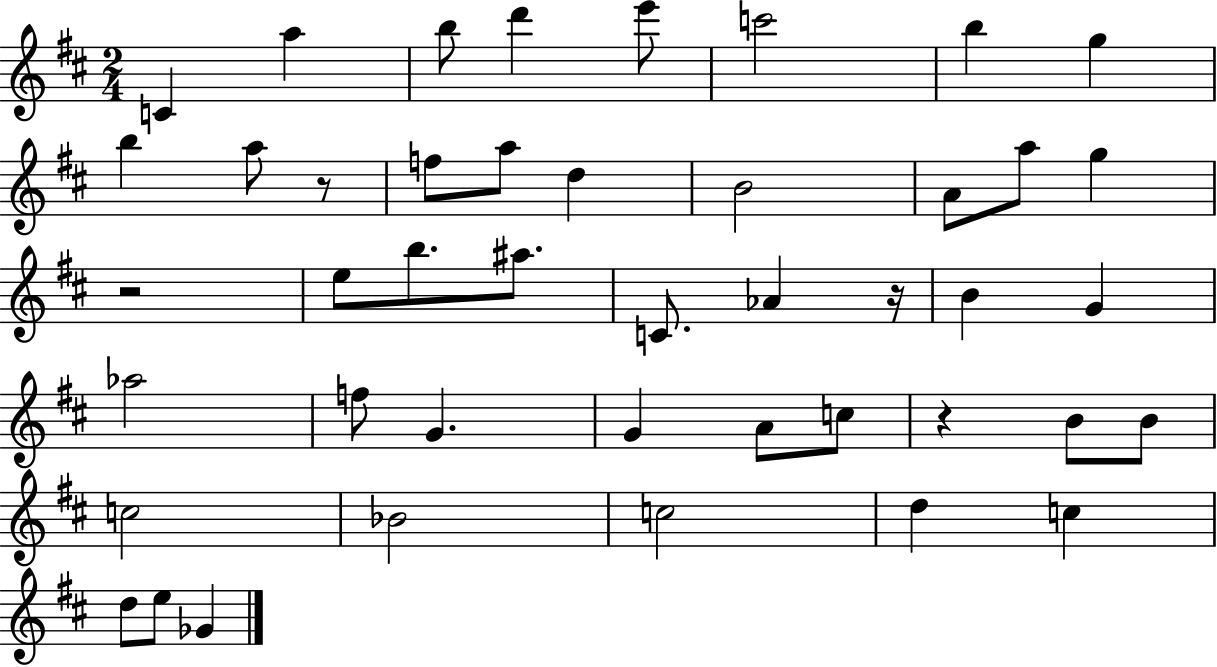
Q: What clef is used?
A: treble